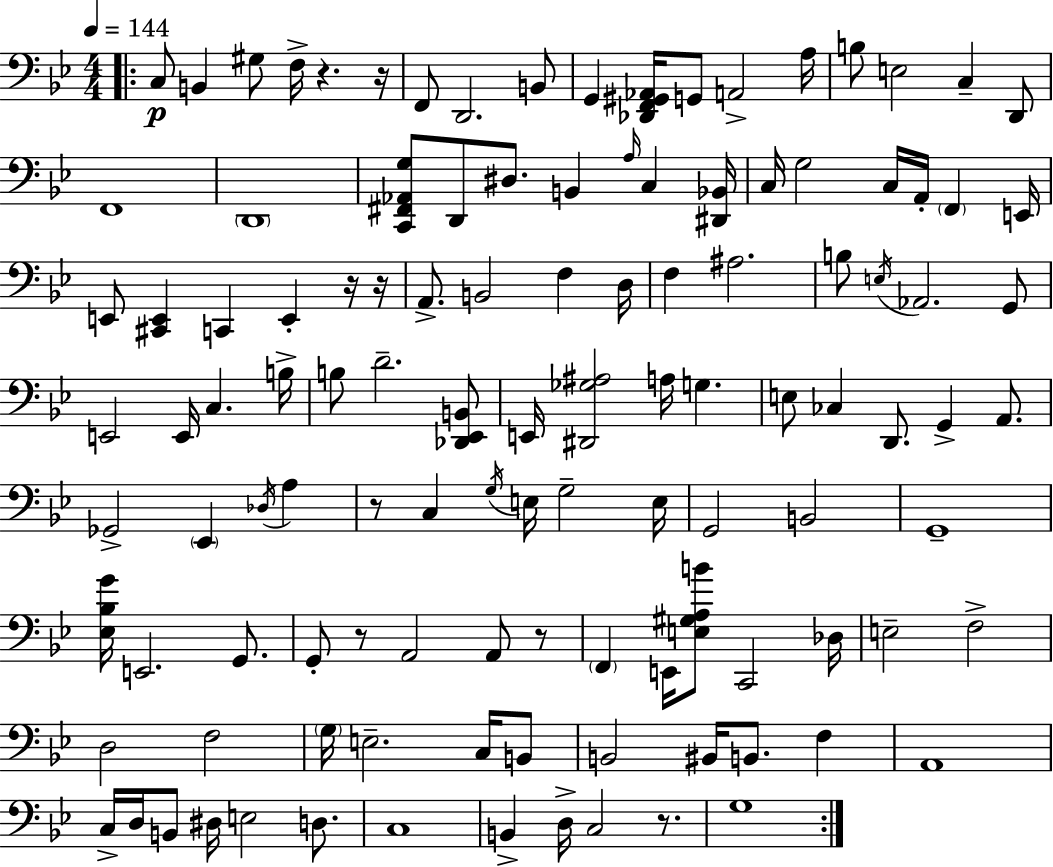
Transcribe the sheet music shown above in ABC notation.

X:1
T:
M:4/4
L:1/8
Q:1/4=144
K:Gm clef=bass
|: !p!C, =B,,2 ^G, !accent!F,/2 z3 z/2 | F,, D,,6 =B,, | G,,2 [_D,,F,,^G,,_A,,]/2 =G,, !accent!=A,,4 =A,/2 | =B, =E,4 !tenuto!C,2 D,, |
F,,8 | D,,8 | [C,,^F,,_A,,G,] D,, ^D,3/2 =B,,2 {=A,/2} C,2 [^D,,_B,,]/2 | C,/2 G,4 C,/2 .A,,/2 F,,2 =E,,/2 |
=E,, [^C,,=E,,]2 =C,,2 .=E,,2 z/2 z/2 | !accent!A,,3/2 =B,,4 F,2 D,/2 | F,2 ^A,6 | =B, {/=E,/2} _A,,6 G,, |
=E,,4 =E,,/2 C,3 !accent!=B,/2 | =B, !tenuto!D6 [_D,,E,,=B,,] | =E,,/2 [^D,,_G,^A,]4 =A,/2 =G,3 | =E, _C,2 D,,3/2 !accent!G,,2 A,,3/2 |
!accent!_G,,4 E,,2 {/_D,/2} A,2 | z C,2 {/G,/2} =E,/2 !tenuto!G,4 =E,/2 | G,,4 =B,,4 | !tenuto!G,,8 |
[E,B,G]/2 =E,,6 G,,3/2 | .G,, z A,,4 A,, z | F,,2 =E,,/2 [=E,^G,A,=B] C,,4 _D,/2 | !tenuto!=E,4 !accent!F,4 |
D,4 F,4 | G,/2 !tenuto!=E,6 C,/2 =B,, | =B,,4 ^B,,/2 =B,,3/2 F,2 | A,,8 |
!accent!C,/2 D,/2 =B,, ^D,/2 =E,4 =D,3/2 | C,8 | !accent!=B,,2 !accent!D,/2 C,4 z3/2 | G,8 :|